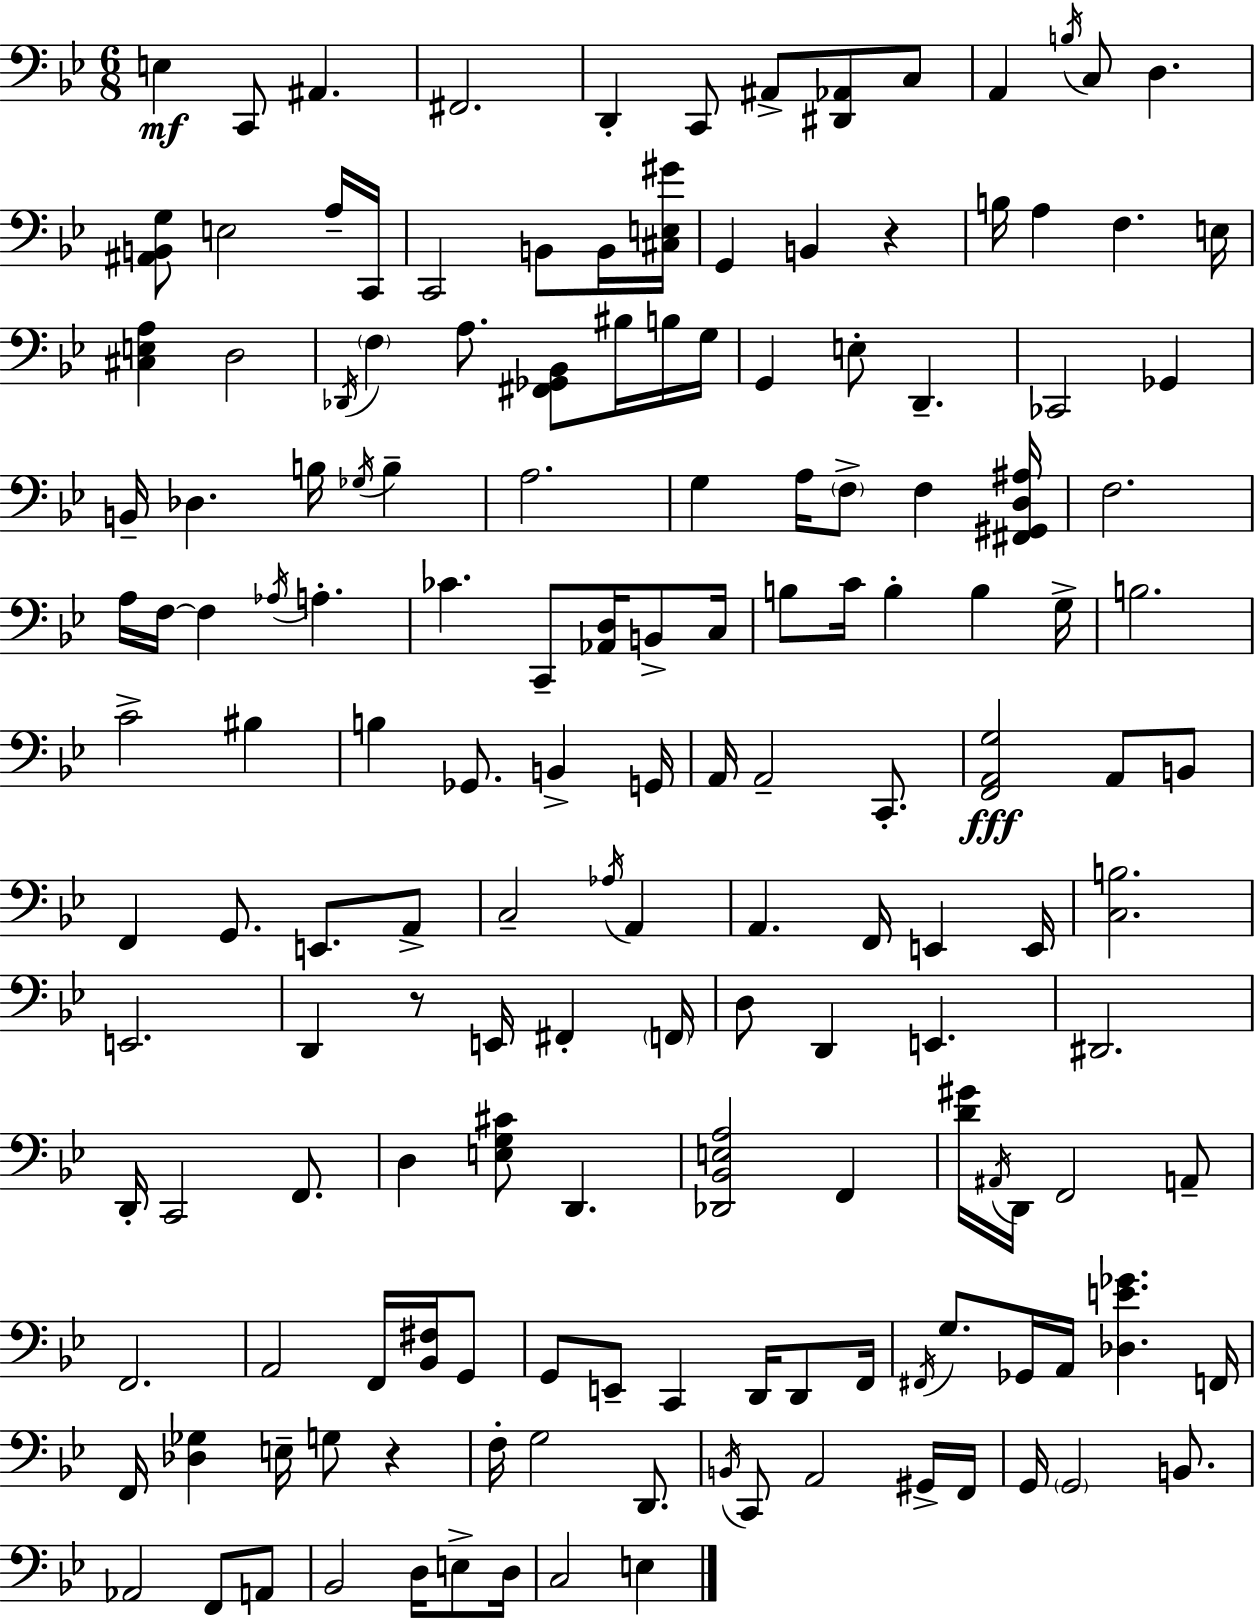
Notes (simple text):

E3/q C2/e A#2/q. F#2/h. D2/q C2/e A#2/e [D#2,Ab2]/e C3/e A2/q {B3/s} C3/e D3/q. [A#2,B2,G3]/e E3/h A3/s C2/s C2/h B2/e B2/s [C#3,E3,G#4]/s G2/q B2/q R/q B3/s A3/q F3/q. E3/s [C#3,E3,A3]/q D3/h {Db2/s} F3/q A3/e. [F#2,Gb2,Bb2]/e B#3/s B3/s G3/s G2/q E3/e D2/q. Cb2/h Gb2/q B2/s Db3/q. B3/s {Gb3/s} B3/q A3/h. G3/q A3/s F3/e F3/q [F#2,G#2,D3,A#3]/s F3/h. A3/s F3/s F3/q {Ab3/s} A3/q. Cb4/q. C2/e [Ab2,D3]/s B2/e C3/s B3/e C4/s B3/q B3/q G3/s B3/h. C4/h B#3/q B3/q Gb2/e. B2/q G2/s A2/s A2/h C2/e. [F2,A2,G3]/h A2/e B2/e F2/q G2/e. E2/e. A2/e C3/h {Ab3/s} A2/q A2/q. F2/s E2/q E2/s [C3,B3]/h. E2/h. D2/q R/e E2/s F#2/q F2/s D3/e D2/q E2/q. D#2/h. D2/s C2/h F2/e. D3/q [E3,G3,C#4]/e D2/q. [Db2,Bb2,E3,A3]/h F2/q [D4,G#4]/s {A#2/s} D2/s F2/h A2/e F2/h. A2/h F2/s [Bb2,F#3]/s G2/e G2/e E2/e C2/q D2/s D2/e F2/s {F#2/s} G3/e. Gb2/s A2/s [Db3,E4,Gb4]/q. F2/s F2/s [Db3,Gb3]/q E3/s G3/e R/q F3/s G3/h D2/e. {B2/s} C2/e A2/h G#2/s F2/s G2/s G2/h B2/e. Ab2/h F2/e A2/e Bb2/h D3/s E3/e D3/s C3/h E3/q